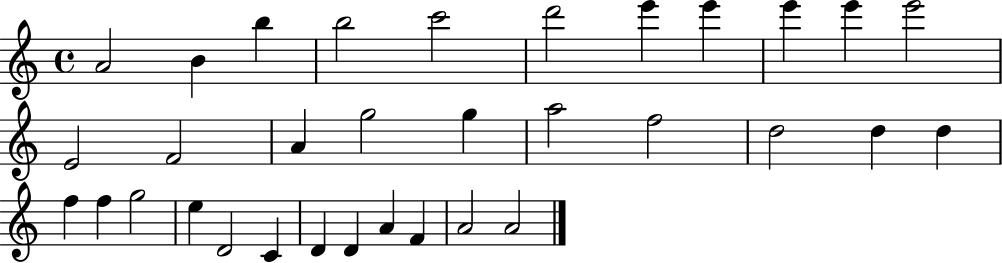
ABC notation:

X:1
T:
M:C
L:1/8
K:C
A4 B2 b2 | b4 c'4 | d'4 e'2 e'2 | e'2 e'2 e'4 |
E4 F4 | A2 g4 g2 | a4 f4 | d4 d2 d2 |
f2 f2 g4 | e2 D4 C2 | D2 D2 A2 F2 | A4 A4 |]